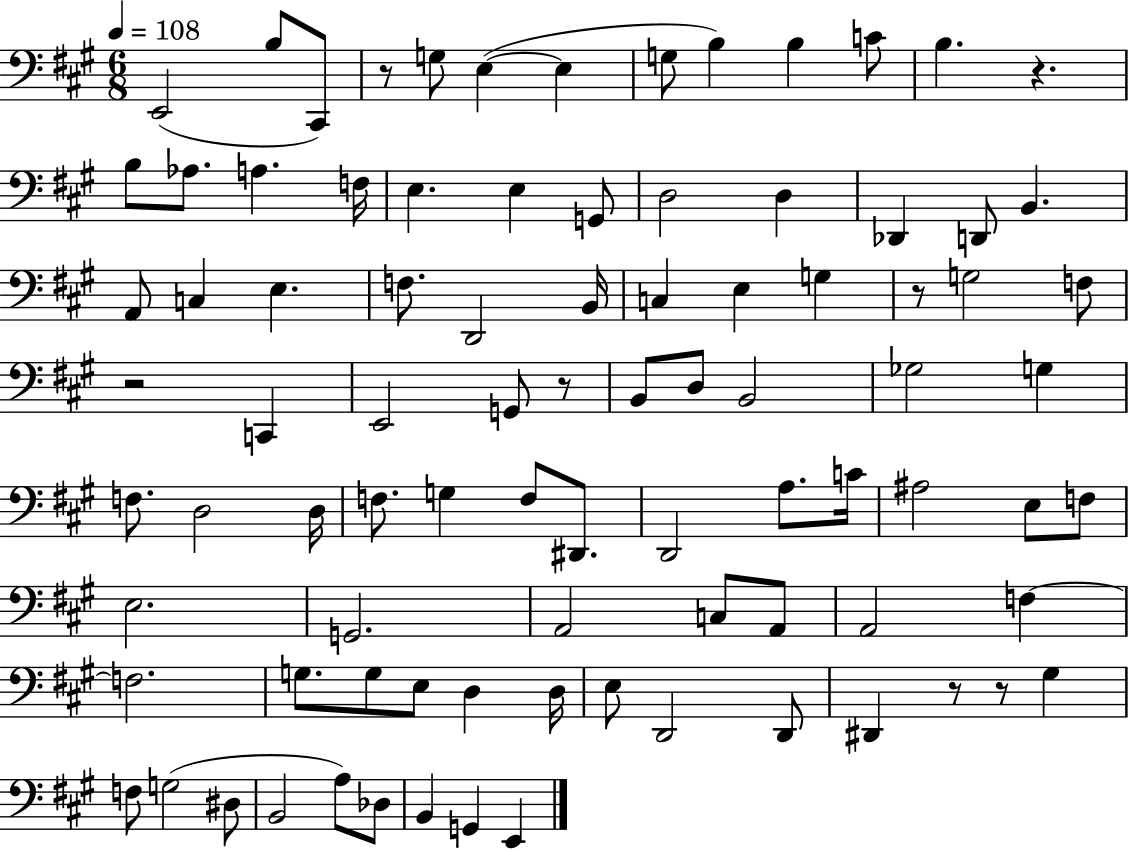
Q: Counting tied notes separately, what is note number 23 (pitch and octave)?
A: B2